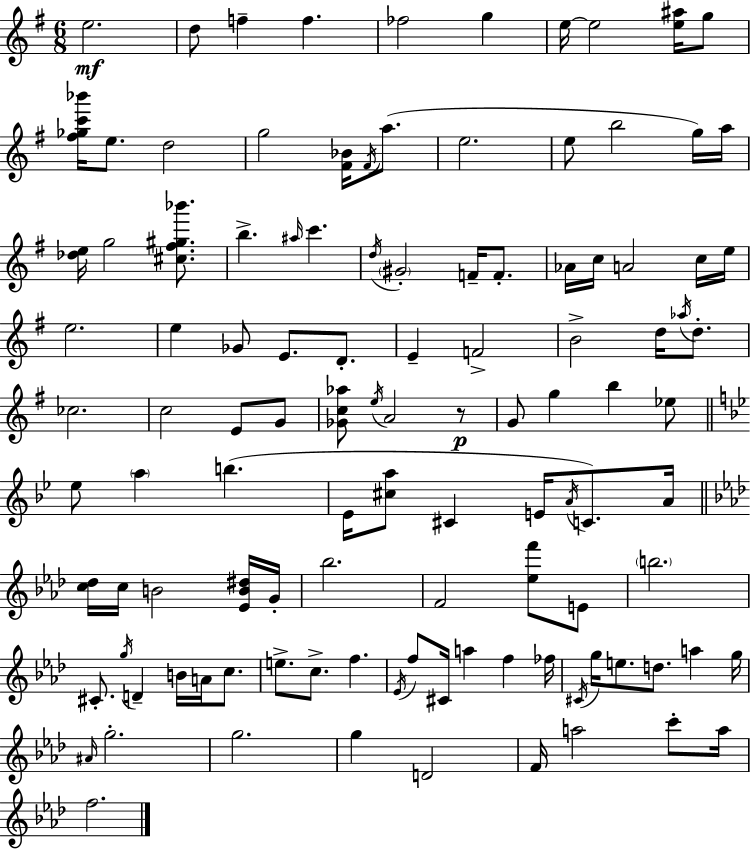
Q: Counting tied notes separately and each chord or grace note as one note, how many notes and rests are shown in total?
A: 111